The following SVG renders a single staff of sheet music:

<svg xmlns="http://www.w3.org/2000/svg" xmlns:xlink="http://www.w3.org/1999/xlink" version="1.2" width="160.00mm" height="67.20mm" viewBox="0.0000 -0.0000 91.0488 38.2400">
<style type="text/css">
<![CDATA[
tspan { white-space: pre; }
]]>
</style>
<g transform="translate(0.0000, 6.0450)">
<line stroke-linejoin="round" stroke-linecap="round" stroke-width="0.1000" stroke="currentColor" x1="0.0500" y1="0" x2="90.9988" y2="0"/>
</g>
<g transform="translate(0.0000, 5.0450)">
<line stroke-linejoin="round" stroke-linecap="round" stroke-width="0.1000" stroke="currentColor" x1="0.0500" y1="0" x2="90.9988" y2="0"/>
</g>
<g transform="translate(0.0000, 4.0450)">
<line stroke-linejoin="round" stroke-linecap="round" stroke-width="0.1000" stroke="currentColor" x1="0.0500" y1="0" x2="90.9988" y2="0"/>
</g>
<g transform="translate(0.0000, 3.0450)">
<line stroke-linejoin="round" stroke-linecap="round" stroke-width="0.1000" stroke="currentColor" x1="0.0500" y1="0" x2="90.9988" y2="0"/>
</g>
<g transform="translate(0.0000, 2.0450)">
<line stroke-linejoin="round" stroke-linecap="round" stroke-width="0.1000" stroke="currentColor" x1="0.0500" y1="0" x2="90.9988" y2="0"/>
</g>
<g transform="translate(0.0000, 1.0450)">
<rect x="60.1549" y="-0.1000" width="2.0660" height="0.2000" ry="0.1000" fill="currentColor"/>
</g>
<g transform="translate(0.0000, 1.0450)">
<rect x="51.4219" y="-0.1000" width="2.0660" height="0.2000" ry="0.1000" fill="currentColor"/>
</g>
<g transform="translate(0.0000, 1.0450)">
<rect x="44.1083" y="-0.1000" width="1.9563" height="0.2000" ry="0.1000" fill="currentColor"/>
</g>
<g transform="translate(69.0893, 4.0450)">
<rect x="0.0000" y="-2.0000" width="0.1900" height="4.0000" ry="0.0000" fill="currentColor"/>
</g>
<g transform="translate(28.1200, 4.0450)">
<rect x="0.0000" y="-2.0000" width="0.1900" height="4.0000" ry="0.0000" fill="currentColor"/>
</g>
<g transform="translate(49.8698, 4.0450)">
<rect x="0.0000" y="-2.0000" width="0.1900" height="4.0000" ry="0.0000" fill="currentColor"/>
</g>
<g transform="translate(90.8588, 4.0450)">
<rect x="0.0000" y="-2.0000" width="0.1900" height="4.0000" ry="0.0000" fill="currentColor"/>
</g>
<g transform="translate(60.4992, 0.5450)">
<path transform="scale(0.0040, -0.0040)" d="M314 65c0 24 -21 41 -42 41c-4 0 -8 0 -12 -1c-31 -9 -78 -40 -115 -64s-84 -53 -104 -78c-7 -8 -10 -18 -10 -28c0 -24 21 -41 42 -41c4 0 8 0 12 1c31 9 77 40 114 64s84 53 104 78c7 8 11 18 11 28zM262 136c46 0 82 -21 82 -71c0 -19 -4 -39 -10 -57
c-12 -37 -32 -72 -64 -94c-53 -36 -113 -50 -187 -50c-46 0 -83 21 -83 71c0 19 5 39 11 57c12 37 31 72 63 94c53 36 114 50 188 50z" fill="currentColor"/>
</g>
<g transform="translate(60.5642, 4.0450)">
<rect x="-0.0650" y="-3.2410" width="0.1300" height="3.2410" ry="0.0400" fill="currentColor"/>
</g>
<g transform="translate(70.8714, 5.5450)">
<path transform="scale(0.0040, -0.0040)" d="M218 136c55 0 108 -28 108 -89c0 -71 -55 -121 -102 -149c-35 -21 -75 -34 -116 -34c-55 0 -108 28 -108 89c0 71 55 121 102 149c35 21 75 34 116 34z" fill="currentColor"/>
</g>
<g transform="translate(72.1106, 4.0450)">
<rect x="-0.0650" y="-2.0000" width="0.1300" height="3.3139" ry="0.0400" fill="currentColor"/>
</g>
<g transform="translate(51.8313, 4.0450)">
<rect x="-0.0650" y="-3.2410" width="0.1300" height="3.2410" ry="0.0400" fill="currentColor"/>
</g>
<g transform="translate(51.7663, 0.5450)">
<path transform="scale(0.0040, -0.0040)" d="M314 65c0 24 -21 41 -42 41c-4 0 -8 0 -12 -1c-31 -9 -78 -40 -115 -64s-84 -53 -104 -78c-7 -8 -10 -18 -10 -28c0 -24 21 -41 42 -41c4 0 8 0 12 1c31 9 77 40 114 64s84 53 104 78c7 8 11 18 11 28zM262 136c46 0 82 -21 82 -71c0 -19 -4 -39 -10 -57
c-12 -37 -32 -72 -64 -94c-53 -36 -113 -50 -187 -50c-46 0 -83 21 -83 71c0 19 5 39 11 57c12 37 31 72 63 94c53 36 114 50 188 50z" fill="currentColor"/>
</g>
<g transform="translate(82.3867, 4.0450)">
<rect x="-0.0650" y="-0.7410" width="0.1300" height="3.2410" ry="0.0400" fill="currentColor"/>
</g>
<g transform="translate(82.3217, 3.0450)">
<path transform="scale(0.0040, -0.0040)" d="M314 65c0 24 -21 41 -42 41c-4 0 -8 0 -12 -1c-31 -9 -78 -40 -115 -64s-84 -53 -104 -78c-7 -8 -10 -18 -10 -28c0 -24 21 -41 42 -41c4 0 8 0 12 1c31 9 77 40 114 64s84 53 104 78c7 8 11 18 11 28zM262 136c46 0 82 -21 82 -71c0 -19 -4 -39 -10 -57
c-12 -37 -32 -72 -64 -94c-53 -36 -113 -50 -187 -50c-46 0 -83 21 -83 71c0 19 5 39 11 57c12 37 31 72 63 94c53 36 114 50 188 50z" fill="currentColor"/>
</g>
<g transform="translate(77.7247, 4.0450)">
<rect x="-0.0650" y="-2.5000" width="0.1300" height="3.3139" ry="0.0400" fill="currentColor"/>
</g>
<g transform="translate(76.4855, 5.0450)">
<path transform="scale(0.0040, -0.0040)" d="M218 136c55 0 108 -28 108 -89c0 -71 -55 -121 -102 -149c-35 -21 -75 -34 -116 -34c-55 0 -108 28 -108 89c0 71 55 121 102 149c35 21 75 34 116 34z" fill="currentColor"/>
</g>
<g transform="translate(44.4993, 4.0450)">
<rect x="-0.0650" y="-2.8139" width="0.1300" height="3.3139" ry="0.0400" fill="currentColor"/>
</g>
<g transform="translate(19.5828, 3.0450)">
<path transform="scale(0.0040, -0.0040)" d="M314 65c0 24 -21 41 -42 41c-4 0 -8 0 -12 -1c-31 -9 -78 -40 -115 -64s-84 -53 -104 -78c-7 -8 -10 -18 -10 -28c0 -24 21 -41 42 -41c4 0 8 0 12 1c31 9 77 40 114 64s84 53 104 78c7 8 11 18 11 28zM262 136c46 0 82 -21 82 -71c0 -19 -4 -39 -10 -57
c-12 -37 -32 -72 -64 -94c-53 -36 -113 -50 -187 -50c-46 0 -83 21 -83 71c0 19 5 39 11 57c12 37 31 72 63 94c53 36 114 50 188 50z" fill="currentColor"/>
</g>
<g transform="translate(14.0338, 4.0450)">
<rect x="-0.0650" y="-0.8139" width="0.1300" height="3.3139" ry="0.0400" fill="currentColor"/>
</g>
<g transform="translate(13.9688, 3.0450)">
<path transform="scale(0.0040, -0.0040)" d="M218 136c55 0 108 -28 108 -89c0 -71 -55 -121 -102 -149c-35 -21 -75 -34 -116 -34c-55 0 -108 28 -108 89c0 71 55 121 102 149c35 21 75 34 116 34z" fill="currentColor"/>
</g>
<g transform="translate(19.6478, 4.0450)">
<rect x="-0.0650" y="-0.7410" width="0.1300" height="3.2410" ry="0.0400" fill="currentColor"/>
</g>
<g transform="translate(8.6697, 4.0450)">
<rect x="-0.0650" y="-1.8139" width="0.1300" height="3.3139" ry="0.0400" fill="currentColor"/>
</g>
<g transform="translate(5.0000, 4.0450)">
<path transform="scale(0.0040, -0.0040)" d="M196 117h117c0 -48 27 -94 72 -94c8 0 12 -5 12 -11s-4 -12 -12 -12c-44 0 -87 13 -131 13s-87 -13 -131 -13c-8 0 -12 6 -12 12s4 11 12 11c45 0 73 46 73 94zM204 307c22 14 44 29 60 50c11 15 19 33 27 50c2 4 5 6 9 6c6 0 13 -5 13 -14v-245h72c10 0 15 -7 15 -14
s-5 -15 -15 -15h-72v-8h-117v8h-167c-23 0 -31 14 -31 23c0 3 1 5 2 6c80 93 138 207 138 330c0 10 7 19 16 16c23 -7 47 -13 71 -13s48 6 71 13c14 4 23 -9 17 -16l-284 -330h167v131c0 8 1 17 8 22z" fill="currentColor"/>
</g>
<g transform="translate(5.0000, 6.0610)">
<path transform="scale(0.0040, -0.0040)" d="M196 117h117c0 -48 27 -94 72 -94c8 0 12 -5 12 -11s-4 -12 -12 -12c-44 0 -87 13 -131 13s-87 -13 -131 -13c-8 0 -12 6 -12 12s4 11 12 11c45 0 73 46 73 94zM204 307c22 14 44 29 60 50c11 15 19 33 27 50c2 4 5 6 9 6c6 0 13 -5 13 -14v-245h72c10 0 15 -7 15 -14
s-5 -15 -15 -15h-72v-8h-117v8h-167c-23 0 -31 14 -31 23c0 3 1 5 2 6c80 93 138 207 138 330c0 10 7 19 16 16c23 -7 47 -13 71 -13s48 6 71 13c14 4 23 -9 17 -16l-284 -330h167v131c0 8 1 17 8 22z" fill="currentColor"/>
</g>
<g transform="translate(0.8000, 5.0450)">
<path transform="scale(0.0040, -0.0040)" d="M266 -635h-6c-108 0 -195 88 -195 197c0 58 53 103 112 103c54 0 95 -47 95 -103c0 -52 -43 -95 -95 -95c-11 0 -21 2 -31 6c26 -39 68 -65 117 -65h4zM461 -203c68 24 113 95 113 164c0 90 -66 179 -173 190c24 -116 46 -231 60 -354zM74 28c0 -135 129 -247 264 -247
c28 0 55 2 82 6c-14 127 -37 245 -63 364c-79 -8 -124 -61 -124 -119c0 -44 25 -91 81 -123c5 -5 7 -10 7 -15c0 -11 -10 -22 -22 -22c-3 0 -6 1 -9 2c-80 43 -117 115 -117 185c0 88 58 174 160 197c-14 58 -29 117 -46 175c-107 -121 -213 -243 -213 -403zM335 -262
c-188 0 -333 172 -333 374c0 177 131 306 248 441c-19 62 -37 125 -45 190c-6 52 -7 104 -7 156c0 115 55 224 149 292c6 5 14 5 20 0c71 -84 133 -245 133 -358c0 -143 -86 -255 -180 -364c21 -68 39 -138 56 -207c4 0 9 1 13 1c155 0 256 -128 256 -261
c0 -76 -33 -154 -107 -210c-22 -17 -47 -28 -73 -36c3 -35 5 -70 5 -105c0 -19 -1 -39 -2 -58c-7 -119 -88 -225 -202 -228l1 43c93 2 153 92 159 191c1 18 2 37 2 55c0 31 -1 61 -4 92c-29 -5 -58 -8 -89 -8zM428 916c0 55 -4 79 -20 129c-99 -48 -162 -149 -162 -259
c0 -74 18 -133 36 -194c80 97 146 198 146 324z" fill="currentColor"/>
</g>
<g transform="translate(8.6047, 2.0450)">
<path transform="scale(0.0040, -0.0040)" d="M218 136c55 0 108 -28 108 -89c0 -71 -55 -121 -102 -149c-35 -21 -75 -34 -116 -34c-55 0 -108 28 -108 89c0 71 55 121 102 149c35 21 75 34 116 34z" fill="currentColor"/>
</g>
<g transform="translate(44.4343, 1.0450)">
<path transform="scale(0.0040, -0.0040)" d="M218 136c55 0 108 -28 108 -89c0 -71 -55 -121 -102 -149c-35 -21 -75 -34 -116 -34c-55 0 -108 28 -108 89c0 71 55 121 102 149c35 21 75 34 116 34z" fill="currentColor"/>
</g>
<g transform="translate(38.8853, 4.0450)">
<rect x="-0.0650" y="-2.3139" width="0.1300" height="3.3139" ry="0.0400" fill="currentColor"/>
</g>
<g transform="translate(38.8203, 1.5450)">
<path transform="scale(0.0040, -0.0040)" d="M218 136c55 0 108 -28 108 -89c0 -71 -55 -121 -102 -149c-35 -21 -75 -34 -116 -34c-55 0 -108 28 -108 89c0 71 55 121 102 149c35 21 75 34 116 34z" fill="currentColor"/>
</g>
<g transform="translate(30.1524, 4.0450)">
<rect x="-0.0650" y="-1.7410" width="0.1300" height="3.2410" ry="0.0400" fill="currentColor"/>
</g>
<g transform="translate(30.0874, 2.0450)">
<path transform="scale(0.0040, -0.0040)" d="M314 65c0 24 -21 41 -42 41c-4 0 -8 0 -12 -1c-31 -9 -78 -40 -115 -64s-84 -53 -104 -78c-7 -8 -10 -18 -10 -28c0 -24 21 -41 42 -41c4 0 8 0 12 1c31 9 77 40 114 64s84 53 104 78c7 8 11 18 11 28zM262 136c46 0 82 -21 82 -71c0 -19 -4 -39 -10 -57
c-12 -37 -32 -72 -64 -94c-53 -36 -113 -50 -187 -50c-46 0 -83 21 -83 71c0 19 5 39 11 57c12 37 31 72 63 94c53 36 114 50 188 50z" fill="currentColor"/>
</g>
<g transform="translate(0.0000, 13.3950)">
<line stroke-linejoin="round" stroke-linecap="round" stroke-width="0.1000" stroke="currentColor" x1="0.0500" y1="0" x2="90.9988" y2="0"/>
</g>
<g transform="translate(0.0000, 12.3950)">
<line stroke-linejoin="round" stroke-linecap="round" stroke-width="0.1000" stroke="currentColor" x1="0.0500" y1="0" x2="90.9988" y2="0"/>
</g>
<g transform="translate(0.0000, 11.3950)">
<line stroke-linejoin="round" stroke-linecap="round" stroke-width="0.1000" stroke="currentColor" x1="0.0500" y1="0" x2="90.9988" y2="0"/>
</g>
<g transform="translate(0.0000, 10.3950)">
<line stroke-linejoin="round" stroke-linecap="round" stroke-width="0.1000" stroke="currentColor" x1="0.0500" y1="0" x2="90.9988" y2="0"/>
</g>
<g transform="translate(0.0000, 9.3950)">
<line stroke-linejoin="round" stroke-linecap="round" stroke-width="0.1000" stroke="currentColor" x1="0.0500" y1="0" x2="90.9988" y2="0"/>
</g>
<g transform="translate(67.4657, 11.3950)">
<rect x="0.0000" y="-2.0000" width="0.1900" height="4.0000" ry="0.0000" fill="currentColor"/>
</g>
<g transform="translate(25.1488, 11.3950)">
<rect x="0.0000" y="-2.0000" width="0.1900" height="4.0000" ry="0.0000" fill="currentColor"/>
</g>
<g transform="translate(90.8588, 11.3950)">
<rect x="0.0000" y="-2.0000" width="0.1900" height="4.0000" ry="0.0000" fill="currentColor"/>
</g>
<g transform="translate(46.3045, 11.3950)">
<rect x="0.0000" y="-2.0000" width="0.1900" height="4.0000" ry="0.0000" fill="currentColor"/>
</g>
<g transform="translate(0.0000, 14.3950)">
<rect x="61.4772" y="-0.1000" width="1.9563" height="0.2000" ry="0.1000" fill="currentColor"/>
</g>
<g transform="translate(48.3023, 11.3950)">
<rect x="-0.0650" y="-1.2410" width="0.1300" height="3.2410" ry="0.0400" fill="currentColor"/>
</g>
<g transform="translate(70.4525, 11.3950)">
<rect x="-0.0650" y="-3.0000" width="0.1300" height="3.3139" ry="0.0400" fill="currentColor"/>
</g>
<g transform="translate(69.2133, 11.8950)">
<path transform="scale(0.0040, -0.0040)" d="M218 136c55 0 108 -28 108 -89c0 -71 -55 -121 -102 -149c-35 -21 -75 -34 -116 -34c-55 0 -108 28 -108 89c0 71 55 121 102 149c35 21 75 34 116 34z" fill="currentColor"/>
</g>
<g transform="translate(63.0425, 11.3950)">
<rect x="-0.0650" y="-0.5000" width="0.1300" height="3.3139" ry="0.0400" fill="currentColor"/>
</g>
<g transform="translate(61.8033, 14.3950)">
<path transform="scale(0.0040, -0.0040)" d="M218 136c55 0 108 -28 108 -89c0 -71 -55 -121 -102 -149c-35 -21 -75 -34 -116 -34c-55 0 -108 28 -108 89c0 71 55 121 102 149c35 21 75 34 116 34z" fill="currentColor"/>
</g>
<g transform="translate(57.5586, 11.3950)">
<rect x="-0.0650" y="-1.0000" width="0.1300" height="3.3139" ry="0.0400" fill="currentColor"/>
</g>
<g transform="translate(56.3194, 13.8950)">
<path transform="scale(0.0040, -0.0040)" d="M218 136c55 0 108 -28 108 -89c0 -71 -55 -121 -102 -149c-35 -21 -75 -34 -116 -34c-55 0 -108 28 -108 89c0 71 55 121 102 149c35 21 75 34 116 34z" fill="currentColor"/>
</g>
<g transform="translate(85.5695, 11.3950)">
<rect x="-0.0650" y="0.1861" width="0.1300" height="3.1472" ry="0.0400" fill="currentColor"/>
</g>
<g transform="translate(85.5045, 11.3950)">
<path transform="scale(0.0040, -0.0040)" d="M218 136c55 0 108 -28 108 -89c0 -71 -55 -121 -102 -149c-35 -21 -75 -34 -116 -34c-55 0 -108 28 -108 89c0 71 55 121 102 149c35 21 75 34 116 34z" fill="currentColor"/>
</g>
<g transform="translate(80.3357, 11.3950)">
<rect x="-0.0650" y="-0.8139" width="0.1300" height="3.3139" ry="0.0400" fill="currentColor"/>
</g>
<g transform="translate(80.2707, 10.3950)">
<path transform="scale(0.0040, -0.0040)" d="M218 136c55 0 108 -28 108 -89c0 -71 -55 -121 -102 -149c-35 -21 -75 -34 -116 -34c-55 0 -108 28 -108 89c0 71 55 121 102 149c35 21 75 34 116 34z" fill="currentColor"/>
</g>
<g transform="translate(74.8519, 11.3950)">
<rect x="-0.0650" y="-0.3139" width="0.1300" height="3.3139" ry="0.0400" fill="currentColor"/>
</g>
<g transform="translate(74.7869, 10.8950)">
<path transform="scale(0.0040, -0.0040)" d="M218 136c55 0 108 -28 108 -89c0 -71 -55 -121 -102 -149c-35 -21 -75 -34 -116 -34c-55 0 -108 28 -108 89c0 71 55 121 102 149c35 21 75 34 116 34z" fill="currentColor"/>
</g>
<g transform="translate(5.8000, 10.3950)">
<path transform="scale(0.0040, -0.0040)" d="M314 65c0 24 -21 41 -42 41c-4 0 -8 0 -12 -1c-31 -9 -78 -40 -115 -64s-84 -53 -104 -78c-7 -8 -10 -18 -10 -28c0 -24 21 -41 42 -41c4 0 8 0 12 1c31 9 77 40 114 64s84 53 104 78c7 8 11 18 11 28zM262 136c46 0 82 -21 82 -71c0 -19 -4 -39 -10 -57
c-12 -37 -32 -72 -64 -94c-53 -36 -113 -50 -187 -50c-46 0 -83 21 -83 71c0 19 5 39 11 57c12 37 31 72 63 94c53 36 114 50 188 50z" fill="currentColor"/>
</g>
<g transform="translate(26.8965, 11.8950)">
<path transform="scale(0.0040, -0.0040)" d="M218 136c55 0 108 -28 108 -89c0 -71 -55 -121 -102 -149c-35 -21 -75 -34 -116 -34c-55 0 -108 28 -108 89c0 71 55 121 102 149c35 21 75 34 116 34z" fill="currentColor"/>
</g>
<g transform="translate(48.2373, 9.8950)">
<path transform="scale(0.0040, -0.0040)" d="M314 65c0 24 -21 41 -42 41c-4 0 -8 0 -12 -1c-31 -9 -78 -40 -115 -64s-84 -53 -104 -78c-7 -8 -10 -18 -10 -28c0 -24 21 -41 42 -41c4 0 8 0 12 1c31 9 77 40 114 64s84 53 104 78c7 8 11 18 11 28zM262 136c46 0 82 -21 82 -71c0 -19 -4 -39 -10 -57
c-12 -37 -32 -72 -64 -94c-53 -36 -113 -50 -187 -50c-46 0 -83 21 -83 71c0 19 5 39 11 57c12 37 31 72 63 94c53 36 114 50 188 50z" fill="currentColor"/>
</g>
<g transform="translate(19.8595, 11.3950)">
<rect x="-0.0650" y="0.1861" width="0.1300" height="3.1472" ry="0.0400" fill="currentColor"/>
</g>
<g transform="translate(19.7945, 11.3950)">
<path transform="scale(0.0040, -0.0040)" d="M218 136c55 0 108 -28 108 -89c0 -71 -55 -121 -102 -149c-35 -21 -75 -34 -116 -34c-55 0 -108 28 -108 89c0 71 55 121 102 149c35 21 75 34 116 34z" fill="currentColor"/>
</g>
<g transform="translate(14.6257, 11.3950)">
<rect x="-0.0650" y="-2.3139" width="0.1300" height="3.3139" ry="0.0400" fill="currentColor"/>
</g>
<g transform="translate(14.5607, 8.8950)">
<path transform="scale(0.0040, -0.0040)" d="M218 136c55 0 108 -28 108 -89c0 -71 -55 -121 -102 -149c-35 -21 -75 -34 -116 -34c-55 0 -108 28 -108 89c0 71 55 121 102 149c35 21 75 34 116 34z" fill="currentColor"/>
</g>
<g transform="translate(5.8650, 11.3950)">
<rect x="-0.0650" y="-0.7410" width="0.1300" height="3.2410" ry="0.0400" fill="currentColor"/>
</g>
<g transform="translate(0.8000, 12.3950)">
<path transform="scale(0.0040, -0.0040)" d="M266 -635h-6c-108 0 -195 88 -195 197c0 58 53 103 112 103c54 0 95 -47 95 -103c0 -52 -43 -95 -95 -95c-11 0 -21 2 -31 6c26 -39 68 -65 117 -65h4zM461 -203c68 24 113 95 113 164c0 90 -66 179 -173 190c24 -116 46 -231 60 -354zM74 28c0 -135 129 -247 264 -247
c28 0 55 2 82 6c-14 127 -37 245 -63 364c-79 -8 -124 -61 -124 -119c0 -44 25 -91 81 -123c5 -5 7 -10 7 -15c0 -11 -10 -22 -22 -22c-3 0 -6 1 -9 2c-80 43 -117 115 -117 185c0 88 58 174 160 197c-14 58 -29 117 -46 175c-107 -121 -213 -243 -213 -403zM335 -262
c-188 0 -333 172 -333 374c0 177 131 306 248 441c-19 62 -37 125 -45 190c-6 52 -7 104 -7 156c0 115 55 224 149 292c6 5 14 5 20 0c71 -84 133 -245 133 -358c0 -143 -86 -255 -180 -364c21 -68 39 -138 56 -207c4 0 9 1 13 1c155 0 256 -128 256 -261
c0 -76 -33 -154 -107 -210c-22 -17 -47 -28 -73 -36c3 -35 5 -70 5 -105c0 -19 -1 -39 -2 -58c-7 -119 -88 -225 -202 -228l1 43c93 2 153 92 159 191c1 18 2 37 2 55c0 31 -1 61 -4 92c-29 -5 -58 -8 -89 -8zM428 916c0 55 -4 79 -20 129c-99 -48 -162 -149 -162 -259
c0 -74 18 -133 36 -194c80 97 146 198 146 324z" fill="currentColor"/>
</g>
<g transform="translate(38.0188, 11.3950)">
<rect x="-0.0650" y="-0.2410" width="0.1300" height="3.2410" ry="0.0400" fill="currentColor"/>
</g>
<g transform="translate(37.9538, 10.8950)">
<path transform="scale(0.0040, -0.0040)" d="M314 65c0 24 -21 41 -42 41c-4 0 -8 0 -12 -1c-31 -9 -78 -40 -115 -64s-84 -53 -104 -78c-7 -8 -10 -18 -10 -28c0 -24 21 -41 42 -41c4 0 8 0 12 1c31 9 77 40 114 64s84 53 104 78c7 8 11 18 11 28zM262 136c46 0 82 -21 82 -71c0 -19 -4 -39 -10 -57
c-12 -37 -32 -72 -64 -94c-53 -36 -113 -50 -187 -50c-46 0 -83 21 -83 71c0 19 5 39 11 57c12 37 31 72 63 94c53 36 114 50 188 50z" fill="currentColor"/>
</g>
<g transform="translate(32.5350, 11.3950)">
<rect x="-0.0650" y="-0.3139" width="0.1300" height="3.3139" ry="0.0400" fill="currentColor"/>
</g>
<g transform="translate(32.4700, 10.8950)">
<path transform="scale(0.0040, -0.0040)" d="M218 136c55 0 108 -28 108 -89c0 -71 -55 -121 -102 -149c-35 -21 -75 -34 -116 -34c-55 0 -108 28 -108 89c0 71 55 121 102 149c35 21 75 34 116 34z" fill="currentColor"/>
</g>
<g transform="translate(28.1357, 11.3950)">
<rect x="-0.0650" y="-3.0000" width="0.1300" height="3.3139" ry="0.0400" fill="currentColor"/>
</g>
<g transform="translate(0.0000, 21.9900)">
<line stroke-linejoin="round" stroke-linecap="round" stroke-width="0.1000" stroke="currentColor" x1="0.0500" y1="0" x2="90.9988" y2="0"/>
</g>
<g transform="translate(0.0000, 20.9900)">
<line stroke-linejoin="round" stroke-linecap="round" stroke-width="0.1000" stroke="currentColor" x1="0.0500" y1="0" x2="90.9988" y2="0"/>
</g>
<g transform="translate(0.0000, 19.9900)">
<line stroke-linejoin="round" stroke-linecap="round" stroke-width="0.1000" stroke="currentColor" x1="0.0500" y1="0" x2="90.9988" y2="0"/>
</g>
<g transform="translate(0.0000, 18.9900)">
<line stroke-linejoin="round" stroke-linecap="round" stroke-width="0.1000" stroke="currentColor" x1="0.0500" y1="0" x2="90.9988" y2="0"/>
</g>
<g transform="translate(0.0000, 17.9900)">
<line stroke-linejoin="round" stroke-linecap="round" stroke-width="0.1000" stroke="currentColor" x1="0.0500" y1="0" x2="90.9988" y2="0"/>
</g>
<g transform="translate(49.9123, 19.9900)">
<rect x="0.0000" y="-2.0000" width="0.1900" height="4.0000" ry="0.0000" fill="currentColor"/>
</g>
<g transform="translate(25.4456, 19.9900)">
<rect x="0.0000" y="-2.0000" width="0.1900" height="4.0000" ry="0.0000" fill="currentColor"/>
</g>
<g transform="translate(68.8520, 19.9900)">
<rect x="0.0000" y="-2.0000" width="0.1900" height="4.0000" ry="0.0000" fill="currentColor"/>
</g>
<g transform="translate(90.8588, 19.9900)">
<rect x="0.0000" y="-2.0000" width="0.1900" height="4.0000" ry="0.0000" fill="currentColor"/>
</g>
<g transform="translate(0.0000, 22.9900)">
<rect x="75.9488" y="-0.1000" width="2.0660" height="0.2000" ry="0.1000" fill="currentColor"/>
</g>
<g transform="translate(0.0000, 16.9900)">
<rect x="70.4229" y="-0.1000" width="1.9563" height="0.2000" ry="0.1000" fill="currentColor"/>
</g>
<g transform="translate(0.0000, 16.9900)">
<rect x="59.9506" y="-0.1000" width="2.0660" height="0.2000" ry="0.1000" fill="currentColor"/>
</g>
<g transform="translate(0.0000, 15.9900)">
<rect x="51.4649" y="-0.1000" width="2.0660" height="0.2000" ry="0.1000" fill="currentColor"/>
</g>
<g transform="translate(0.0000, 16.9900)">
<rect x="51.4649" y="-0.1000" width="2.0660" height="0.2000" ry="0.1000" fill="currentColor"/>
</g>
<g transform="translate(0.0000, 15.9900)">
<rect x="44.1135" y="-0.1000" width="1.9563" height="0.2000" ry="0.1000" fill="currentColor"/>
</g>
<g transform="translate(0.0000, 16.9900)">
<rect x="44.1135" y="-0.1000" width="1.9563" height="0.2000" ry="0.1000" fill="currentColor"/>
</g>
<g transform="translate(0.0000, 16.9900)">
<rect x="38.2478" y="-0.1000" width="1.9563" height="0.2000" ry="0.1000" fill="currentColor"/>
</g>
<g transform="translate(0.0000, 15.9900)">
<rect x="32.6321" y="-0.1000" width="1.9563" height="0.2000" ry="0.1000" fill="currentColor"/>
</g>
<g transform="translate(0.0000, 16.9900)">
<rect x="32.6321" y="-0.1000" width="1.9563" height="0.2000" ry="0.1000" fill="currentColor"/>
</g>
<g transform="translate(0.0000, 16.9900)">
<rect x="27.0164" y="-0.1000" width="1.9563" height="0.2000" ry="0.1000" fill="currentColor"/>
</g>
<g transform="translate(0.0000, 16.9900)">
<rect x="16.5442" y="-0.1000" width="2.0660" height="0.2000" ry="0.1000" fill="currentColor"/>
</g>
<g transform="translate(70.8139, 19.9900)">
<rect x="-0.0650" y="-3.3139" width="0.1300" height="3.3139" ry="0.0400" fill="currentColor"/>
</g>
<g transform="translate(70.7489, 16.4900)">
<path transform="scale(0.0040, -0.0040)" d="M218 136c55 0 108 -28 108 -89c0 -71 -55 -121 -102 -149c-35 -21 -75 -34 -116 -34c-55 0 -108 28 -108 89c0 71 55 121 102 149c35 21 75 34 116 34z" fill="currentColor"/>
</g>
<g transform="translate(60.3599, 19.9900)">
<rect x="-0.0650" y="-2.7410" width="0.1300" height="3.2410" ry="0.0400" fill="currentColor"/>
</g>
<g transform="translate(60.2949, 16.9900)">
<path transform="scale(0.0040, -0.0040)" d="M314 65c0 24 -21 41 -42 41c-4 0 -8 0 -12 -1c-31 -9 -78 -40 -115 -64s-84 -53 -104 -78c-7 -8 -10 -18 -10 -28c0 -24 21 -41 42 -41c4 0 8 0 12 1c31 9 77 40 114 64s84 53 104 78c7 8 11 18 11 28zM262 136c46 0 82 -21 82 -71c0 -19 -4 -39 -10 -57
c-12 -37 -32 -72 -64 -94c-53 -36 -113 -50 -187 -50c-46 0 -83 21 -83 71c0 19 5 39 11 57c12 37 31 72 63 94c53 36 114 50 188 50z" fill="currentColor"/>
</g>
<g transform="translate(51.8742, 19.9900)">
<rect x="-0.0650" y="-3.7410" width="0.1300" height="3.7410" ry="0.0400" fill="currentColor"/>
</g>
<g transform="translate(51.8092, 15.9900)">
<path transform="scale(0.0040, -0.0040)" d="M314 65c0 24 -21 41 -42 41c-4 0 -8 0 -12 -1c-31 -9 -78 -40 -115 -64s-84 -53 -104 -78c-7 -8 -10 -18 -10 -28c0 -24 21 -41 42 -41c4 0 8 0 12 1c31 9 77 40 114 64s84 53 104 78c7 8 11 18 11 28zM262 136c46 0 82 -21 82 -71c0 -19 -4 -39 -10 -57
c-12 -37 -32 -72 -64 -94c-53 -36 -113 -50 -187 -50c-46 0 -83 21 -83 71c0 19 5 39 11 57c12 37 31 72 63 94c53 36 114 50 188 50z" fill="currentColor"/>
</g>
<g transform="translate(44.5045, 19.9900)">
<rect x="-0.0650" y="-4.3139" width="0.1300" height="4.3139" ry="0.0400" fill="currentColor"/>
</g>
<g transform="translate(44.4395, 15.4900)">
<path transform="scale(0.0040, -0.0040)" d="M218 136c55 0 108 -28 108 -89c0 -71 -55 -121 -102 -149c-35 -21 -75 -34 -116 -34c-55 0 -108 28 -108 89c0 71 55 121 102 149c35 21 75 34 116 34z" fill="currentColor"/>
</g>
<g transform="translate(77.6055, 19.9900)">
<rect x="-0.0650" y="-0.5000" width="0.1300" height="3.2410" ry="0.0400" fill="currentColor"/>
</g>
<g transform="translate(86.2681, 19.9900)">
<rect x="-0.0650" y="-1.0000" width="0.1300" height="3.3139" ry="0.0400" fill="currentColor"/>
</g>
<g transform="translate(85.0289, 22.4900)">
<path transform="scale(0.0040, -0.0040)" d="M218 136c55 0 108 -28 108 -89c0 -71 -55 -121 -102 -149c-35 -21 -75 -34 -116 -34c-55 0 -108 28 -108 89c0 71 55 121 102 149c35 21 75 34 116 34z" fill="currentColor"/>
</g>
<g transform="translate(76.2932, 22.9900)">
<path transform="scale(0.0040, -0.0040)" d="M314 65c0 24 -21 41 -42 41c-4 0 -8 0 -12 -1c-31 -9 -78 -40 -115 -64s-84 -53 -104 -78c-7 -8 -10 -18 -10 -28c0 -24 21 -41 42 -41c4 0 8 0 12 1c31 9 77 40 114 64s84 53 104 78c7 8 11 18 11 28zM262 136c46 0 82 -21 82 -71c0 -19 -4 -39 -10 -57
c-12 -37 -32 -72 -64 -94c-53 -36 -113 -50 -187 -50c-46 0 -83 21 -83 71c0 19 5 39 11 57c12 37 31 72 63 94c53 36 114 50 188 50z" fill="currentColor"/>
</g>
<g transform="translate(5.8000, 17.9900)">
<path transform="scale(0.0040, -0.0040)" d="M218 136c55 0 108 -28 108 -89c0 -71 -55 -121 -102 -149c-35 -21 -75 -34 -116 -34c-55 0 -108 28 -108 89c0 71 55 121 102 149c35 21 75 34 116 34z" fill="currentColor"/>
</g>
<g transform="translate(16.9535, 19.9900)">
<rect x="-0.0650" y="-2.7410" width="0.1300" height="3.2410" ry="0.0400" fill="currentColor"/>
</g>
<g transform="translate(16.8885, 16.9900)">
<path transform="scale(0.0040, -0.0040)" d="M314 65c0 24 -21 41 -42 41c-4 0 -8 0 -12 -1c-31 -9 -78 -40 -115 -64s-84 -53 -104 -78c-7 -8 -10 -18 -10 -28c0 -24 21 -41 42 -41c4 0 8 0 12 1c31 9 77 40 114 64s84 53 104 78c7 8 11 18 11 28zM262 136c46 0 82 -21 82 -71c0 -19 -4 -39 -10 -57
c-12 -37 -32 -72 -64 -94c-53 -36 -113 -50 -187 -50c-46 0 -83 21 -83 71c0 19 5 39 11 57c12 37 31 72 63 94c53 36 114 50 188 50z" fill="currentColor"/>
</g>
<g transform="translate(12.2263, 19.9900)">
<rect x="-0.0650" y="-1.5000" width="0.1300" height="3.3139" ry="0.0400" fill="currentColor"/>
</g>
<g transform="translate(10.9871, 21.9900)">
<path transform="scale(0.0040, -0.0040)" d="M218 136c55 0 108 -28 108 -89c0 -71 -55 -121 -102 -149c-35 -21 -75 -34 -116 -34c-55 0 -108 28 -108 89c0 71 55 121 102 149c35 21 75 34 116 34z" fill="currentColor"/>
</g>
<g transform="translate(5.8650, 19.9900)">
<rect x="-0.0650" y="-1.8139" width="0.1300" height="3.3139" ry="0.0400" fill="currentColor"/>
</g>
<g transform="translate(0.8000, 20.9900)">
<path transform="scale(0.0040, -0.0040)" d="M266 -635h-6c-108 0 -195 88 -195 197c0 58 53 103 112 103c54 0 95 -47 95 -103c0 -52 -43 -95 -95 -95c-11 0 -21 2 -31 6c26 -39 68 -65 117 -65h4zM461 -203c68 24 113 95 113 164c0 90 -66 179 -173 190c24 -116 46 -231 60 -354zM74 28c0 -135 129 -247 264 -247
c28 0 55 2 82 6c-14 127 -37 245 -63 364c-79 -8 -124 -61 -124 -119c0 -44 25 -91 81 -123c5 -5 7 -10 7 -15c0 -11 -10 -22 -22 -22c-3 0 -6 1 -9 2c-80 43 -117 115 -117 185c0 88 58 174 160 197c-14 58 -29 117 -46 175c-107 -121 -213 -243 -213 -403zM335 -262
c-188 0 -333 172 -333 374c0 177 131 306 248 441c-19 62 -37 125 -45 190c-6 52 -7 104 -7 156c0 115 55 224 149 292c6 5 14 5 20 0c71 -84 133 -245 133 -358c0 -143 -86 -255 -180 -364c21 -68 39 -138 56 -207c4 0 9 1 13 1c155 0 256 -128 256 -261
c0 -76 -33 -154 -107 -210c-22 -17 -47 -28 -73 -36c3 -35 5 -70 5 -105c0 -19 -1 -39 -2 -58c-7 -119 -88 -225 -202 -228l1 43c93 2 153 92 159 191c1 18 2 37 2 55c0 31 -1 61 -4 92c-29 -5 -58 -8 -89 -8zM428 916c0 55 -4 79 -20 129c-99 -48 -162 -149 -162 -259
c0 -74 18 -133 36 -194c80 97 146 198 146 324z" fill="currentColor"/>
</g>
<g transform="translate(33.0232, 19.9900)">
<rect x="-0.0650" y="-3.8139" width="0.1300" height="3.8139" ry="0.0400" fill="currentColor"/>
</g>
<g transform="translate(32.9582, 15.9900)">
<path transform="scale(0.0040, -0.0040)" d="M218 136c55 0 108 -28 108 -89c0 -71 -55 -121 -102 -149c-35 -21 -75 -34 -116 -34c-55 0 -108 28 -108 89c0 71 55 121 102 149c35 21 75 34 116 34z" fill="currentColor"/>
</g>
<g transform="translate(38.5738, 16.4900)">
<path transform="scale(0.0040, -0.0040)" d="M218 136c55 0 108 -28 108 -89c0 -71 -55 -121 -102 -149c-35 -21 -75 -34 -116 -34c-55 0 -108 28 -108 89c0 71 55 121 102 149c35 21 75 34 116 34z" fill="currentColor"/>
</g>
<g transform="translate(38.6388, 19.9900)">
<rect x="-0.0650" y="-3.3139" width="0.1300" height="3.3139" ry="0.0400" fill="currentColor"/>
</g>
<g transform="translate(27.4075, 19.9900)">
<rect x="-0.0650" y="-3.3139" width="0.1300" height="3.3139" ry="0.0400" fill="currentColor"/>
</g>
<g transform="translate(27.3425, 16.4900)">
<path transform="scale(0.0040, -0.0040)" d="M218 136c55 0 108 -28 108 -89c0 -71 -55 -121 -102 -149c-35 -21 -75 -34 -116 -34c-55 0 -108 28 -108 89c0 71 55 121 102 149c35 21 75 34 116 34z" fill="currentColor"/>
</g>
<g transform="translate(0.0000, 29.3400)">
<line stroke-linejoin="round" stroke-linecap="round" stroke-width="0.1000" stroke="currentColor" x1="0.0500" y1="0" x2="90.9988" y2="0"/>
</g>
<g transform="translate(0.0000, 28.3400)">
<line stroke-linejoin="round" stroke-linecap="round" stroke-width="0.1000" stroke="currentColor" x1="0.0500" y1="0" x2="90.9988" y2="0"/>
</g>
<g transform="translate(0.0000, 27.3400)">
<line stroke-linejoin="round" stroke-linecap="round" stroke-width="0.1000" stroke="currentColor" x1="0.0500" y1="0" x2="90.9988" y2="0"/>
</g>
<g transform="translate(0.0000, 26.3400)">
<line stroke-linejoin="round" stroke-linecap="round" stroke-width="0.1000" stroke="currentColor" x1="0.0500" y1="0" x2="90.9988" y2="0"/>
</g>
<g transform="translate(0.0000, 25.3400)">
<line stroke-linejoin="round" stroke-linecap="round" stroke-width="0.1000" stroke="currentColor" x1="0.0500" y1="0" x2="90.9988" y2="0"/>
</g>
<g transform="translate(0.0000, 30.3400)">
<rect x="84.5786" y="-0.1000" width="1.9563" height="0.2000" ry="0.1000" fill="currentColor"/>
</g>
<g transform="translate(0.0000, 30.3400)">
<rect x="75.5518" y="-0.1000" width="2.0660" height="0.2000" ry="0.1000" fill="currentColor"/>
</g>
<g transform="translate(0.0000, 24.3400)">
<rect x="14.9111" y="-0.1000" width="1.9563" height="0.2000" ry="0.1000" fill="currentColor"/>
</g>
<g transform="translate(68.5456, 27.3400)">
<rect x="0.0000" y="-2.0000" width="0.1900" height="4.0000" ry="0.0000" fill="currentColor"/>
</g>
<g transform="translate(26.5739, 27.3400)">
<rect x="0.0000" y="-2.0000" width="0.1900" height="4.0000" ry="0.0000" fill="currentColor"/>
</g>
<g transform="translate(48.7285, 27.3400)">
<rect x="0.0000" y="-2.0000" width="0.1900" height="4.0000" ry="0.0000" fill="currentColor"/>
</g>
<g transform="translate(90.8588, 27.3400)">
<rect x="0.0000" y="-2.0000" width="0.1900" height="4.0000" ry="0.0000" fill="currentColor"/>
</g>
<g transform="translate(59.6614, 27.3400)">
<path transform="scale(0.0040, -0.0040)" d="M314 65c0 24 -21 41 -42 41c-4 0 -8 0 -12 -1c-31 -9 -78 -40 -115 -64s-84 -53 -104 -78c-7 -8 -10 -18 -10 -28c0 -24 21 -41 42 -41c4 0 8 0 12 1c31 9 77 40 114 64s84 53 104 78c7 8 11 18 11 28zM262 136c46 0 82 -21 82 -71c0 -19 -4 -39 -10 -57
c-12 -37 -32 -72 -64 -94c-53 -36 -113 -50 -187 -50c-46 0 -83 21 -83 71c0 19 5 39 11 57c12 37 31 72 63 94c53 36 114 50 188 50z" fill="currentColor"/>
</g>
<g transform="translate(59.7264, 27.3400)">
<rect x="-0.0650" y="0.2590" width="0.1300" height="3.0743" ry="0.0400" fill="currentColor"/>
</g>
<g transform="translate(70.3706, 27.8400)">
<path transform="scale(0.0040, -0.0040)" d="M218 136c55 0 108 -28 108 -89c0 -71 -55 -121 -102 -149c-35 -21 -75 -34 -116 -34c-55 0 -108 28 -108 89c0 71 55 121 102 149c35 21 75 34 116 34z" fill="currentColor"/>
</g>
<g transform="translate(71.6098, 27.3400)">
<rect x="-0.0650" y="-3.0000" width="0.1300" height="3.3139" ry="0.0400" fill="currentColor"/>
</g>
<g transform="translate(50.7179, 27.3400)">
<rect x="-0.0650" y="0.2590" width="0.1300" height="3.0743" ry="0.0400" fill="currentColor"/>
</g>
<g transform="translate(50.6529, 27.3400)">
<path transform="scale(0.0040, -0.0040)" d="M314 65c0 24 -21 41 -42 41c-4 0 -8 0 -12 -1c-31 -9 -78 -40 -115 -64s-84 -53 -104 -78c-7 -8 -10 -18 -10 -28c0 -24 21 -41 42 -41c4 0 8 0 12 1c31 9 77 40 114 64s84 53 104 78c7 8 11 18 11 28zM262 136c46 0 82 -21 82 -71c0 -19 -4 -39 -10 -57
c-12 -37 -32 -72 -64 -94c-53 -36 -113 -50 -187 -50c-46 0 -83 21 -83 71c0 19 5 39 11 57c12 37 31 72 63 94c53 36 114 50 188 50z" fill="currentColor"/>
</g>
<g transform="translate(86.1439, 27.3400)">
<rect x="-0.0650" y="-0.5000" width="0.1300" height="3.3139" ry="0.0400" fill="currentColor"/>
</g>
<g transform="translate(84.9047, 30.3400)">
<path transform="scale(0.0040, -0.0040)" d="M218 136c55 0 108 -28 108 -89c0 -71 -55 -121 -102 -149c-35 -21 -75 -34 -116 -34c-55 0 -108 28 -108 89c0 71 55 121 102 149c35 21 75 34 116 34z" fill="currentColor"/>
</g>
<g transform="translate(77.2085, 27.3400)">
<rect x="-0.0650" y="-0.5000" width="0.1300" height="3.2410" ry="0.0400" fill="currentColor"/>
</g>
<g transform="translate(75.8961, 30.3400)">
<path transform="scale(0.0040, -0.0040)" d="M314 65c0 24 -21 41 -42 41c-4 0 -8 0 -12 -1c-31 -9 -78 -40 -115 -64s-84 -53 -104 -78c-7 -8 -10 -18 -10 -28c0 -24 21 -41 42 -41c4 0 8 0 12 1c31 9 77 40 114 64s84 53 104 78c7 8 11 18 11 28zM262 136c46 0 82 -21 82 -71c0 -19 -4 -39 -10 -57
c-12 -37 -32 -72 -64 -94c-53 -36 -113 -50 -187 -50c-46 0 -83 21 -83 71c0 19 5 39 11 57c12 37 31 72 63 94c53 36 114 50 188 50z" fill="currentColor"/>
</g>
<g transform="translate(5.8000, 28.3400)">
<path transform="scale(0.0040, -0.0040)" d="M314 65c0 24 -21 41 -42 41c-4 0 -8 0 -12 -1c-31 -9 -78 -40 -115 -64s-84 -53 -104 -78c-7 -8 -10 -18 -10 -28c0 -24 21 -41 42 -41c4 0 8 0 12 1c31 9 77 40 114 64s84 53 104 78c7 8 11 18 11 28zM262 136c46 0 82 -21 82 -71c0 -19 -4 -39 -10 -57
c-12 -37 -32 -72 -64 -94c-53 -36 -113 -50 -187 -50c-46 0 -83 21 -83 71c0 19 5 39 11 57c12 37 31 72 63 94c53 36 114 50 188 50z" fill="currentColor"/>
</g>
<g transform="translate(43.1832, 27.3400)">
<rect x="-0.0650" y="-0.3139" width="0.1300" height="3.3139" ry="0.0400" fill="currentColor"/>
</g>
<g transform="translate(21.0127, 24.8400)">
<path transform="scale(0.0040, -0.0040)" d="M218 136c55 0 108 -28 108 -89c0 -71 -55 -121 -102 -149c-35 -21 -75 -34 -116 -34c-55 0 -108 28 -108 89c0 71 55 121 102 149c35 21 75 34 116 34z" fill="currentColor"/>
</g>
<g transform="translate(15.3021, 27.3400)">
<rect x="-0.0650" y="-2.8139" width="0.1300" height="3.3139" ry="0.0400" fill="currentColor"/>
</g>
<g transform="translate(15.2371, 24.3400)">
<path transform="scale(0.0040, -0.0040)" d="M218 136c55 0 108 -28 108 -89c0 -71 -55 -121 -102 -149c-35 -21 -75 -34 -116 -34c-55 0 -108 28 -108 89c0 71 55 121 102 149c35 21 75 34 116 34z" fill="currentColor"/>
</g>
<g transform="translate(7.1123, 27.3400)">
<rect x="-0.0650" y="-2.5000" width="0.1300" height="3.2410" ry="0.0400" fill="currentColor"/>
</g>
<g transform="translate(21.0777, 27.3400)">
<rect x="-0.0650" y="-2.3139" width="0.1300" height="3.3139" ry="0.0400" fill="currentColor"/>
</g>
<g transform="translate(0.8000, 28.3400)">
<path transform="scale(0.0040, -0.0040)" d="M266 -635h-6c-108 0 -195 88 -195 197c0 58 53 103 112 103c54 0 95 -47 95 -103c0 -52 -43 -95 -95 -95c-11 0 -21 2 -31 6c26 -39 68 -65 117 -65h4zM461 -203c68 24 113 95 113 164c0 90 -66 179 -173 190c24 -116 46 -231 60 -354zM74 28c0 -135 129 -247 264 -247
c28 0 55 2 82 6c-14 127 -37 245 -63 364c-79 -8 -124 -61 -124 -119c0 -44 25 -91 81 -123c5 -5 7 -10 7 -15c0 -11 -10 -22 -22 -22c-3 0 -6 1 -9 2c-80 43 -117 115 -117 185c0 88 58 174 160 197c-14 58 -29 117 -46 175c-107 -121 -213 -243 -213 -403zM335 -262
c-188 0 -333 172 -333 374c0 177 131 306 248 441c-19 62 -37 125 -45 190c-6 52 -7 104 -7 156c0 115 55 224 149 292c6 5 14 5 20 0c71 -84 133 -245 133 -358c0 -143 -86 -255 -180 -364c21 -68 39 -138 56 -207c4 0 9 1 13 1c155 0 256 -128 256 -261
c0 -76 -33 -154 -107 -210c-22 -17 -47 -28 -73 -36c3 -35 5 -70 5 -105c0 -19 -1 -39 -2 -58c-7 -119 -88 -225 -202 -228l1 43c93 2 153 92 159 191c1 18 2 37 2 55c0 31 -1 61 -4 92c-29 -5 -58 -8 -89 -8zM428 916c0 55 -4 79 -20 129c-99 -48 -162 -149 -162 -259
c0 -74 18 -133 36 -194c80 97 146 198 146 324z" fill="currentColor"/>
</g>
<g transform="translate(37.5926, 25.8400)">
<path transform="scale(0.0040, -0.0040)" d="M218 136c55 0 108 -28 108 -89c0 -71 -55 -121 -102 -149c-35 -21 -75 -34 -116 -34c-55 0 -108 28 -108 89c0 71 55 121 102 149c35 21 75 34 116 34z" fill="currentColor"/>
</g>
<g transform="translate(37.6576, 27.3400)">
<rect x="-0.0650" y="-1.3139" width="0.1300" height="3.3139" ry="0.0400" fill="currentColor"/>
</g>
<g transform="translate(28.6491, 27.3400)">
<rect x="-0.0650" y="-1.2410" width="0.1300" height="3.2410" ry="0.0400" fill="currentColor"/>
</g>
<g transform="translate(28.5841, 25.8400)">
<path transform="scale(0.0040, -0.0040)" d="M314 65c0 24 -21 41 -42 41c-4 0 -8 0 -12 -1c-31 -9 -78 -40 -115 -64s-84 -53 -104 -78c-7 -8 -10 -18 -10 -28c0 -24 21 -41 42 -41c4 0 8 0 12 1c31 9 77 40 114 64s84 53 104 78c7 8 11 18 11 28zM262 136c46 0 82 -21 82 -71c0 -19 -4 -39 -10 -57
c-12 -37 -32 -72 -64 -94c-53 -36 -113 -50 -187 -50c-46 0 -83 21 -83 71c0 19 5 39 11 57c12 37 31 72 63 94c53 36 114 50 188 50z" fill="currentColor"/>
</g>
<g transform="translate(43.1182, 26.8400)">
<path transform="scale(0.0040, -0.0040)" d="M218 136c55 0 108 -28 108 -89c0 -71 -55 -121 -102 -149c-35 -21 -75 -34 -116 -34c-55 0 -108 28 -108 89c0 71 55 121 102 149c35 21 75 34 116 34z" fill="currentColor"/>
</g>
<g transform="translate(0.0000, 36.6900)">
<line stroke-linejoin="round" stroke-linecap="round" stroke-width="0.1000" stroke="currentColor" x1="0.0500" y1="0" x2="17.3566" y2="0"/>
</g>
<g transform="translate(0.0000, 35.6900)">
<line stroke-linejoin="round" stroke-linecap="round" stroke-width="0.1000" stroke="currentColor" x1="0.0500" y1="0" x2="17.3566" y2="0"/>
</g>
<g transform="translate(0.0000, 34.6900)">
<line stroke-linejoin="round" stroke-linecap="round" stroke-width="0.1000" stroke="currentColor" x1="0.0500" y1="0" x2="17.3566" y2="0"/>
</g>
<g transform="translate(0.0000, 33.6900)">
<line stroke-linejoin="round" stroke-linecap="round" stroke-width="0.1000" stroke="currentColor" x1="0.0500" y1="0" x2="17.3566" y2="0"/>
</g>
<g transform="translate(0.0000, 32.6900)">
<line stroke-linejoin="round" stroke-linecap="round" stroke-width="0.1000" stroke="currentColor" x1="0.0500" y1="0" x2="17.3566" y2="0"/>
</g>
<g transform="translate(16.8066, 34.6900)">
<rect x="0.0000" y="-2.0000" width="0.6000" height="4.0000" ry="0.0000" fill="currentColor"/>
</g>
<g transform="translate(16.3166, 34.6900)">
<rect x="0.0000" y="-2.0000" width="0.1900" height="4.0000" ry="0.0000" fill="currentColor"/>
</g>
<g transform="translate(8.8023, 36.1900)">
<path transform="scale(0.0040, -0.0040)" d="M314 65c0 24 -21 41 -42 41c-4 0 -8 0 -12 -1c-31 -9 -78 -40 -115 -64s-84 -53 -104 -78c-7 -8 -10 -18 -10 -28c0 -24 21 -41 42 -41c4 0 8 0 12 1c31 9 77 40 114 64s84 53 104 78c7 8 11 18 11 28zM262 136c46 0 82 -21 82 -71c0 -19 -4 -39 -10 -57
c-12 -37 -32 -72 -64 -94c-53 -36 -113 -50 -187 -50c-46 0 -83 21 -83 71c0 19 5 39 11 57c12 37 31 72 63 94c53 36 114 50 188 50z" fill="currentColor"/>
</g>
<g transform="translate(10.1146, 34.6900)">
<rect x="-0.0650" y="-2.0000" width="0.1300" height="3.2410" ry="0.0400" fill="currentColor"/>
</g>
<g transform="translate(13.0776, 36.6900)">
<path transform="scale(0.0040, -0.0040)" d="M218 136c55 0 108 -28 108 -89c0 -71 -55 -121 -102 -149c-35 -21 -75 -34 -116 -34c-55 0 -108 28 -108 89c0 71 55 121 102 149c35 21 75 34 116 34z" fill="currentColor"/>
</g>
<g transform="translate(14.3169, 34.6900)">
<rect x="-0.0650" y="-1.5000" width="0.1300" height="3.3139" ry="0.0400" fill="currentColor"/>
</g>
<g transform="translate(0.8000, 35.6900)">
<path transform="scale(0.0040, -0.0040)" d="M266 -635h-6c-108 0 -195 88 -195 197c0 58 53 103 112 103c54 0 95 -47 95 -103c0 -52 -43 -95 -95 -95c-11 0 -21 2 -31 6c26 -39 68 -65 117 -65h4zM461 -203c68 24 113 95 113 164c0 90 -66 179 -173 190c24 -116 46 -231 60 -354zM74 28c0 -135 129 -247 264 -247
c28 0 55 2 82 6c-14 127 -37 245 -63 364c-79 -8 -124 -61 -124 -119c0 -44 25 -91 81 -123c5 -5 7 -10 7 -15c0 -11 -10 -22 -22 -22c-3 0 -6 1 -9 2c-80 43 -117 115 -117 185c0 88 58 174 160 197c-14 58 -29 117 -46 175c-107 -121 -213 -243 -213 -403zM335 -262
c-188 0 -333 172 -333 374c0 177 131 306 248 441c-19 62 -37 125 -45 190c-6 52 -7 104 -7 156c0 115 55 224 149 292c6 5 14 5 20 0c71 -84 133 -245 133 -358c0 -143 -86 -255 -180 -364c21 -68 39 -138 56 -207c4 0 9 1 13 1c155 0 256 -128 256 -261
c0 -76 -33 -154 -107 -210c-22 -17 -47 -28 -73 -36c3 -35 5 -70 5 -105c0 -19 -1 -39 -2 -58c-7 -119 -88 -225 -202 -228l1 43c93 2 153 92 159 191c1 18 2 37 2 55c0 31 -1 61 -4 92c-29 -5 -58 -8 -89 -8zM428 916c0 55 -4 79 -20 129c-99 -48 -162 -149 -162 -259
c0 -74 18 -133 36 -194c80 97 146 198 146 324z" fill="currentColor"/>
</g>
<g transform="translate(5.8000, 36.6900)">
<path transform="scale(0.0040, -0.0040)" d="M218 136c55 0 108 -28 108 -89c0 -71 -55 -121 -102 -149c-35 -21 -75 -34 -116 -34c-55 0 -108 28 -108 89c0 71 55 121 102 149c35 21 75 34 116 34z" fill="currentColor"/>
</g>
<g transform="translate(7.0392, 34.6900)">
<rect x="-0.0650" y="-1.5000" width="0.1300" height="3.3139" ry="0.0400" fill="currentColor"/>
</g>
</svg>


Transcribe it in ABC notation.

X:1
T:
M:4/4
L:1/8
K:C
f2 d2 d4 | f4 g2 a2 | b4 b4 | F2 G2 d4 |
d4 g2 B2 | A2 c2 c4 | e4 D2 C2 | A2 c2 d2 B2 |
f2 E2 a4 | b2 c'2 b2 d'2 | c'4 a4 | b2 C4 D2 |
G4 a2 g2 | e4 e2 c2 | B4 B4 | A2 C4 C2 |
E2 F4 E2 |]